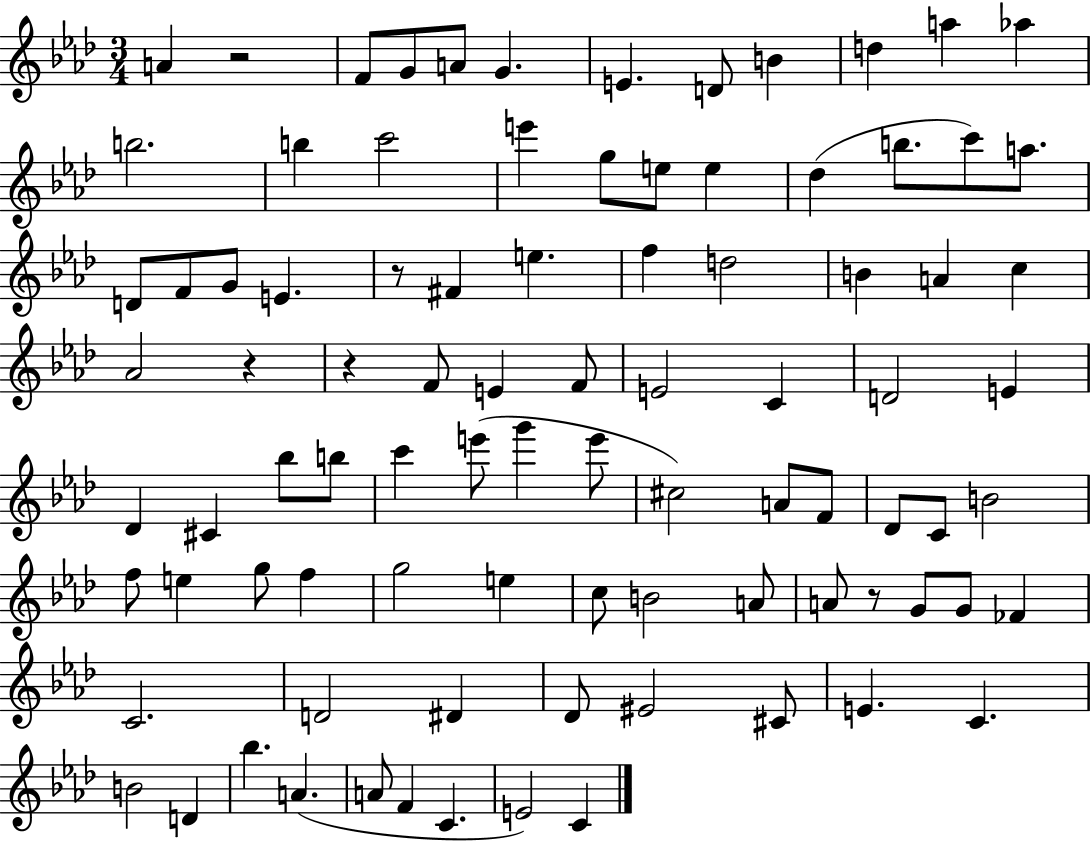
X:1
T:
M:3/4
L:1/8
K:Ab
=A2 z4 | F G =A G3 | =E3 =D =B2 | =d2 =a2 _a2 |
=b6 | =b2 c'4 | =e'2 g =e =e2 | (d2 =b3/2 c') =a3/2 |
=D F G =E3 | z ^F2 =e3 | f2 =d4 | =B2 =A2 c2 |
A4 z2 | z2 F =E2 F | =E4 C2 | =D4 =E2 |
D2 ^C2 b =b | c'2 (=e' g'2 =e' | ^c4) =A F | D C =B4 |
f =e2 g f2 | g4 =e2 | c =B4 =A | =A z G G _F2 |
C6 | =D4 ^D2 | D ^E4 ^C | =E3 C3 |
=B4 =D2 | b3 (=A3 | =A F2 C3 | =E4) C2 |]